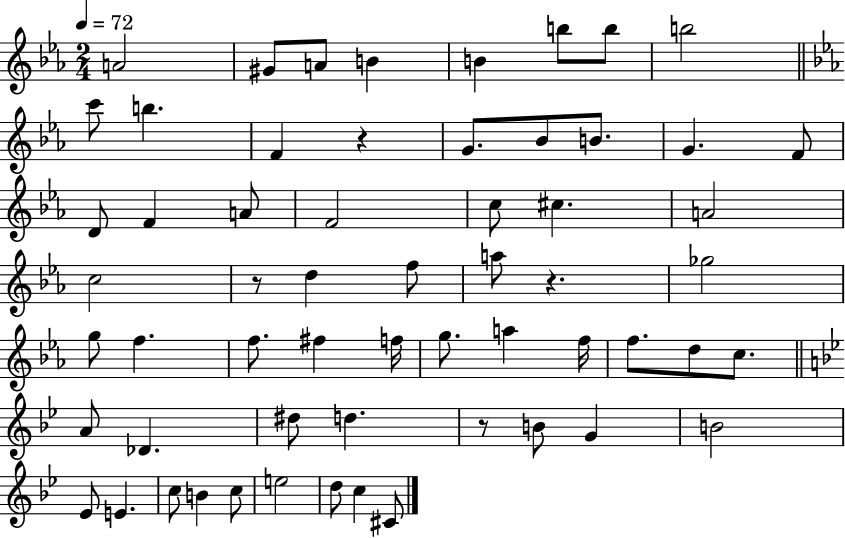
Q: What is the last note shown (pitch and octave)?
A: C#4